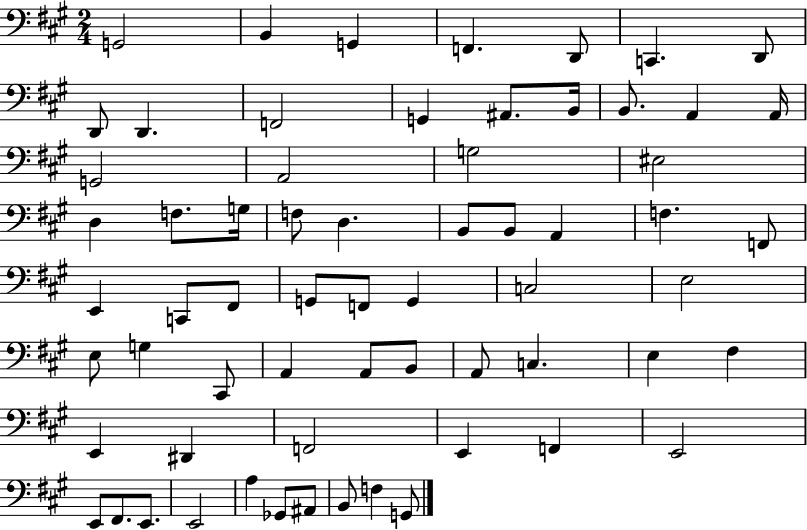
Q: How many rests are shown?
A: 0